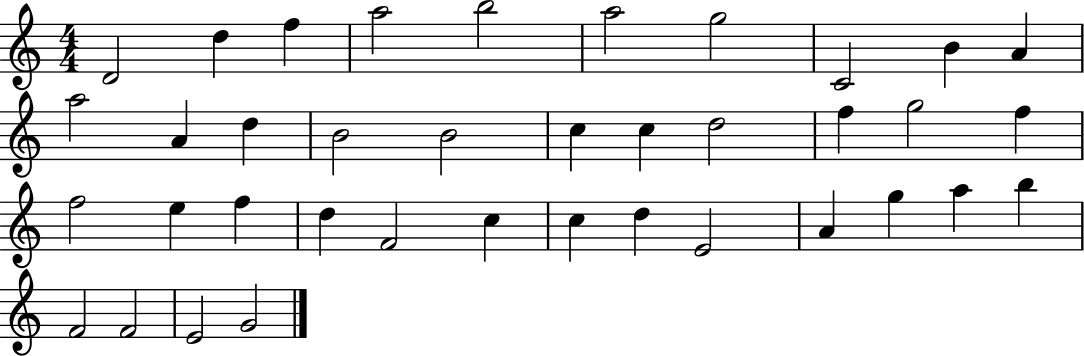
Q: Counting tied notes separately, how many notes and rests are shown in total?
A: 38